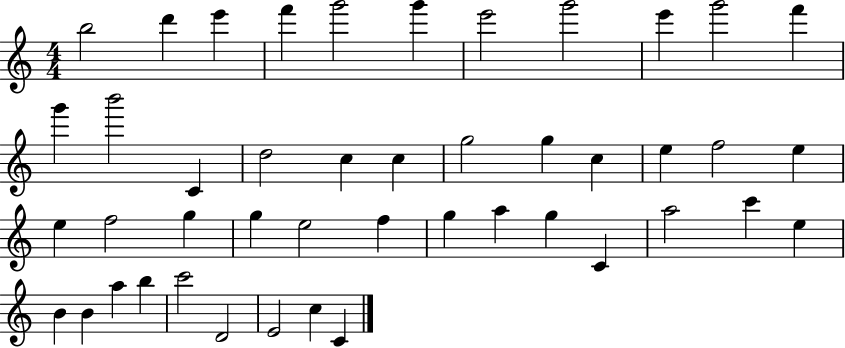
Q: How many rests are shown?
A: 0